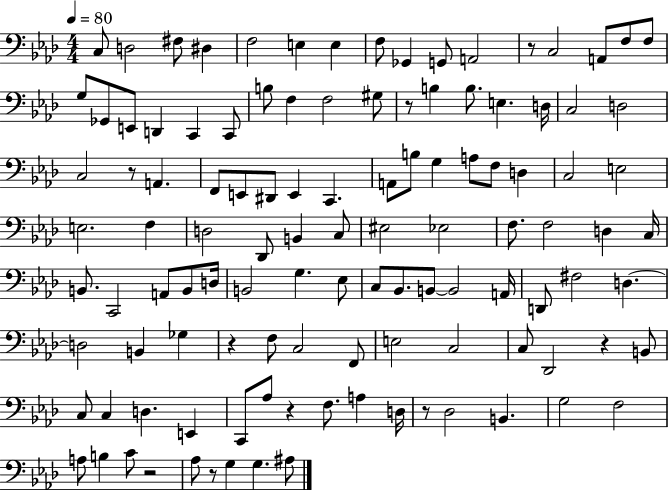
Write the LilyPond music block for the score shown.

{
  \clef bass
  \numericTimeSignature
  \time 4/4
  \key aes \major
  \tempo 4 = 80
  c8 d2 fis8 dis4 | f2 e4 e4 | f8 ges,4 g,8 a,2 | r8 c2 a,8 f8 f8 | \break g8 ges,8 e,8 d,4 c,4 c,8 | b8 f4 f2 gis8 | r8 b4 b8. e4. d16 | c2 d2 | \break c2 r8 a,4. | f,8 e,8 dis,8 e,4 c,4. | a,8 b8 g4 a8 f8 d4 | c2 e2 | \break e2. f4 | d2 des,8 b,4 c8 | eis2 ees2 | f8. f2 d4 c16 | \break b,8. c,2 a,8 b,8 d16 | b,2 g4. ees8 | c8 bes,8. b,8~ b,2 a,16 | d,8 fis2 d4.~ | \break d2 b,4 ges4 | r4 f8 c2 f,8 | e2 c2 | c8 des,2 r4 b,8 | \break c8 c4 d4. e,4 | c,8 aes8 r4 f8. a4 d16 | r8 des2 b,4. | g2 f2 | \break a8 b4 c'8 r2 | aes8 r8 g4 g4. ais8 | \bar "|."
}